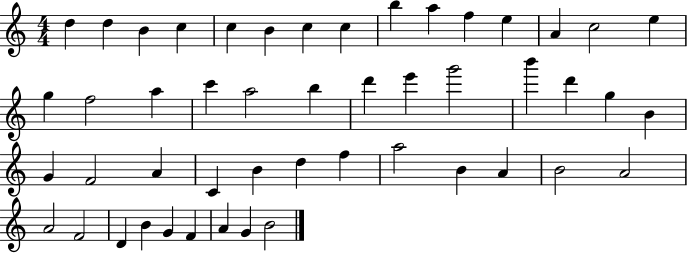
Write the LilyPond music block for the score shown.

{
  \clef treble
  \numericTimeSignature
  \time 4/4
  \key c \major
  d''4 d''4 b'4 c''4 | c''4 b'4 c''4 c''4 | b''4 a''4 f''4 e''4 | a'4 c''2 e''4 | \break g''4 f''2 a''4 | c'''4 a''2 b''4 | d'''4 e'''4 g'''2 | b'''4 d'''4 g''4 b'4 | \break g'4 f'2 a'4 | c'4 b'4 d''4 f''4 | a''2 b'4 a'4 | b'2 a'2 | \break a'2 f'2 | d'4 b'4 g'4 f'4 | a'4 g'4 b'2 | \bar "|."
}